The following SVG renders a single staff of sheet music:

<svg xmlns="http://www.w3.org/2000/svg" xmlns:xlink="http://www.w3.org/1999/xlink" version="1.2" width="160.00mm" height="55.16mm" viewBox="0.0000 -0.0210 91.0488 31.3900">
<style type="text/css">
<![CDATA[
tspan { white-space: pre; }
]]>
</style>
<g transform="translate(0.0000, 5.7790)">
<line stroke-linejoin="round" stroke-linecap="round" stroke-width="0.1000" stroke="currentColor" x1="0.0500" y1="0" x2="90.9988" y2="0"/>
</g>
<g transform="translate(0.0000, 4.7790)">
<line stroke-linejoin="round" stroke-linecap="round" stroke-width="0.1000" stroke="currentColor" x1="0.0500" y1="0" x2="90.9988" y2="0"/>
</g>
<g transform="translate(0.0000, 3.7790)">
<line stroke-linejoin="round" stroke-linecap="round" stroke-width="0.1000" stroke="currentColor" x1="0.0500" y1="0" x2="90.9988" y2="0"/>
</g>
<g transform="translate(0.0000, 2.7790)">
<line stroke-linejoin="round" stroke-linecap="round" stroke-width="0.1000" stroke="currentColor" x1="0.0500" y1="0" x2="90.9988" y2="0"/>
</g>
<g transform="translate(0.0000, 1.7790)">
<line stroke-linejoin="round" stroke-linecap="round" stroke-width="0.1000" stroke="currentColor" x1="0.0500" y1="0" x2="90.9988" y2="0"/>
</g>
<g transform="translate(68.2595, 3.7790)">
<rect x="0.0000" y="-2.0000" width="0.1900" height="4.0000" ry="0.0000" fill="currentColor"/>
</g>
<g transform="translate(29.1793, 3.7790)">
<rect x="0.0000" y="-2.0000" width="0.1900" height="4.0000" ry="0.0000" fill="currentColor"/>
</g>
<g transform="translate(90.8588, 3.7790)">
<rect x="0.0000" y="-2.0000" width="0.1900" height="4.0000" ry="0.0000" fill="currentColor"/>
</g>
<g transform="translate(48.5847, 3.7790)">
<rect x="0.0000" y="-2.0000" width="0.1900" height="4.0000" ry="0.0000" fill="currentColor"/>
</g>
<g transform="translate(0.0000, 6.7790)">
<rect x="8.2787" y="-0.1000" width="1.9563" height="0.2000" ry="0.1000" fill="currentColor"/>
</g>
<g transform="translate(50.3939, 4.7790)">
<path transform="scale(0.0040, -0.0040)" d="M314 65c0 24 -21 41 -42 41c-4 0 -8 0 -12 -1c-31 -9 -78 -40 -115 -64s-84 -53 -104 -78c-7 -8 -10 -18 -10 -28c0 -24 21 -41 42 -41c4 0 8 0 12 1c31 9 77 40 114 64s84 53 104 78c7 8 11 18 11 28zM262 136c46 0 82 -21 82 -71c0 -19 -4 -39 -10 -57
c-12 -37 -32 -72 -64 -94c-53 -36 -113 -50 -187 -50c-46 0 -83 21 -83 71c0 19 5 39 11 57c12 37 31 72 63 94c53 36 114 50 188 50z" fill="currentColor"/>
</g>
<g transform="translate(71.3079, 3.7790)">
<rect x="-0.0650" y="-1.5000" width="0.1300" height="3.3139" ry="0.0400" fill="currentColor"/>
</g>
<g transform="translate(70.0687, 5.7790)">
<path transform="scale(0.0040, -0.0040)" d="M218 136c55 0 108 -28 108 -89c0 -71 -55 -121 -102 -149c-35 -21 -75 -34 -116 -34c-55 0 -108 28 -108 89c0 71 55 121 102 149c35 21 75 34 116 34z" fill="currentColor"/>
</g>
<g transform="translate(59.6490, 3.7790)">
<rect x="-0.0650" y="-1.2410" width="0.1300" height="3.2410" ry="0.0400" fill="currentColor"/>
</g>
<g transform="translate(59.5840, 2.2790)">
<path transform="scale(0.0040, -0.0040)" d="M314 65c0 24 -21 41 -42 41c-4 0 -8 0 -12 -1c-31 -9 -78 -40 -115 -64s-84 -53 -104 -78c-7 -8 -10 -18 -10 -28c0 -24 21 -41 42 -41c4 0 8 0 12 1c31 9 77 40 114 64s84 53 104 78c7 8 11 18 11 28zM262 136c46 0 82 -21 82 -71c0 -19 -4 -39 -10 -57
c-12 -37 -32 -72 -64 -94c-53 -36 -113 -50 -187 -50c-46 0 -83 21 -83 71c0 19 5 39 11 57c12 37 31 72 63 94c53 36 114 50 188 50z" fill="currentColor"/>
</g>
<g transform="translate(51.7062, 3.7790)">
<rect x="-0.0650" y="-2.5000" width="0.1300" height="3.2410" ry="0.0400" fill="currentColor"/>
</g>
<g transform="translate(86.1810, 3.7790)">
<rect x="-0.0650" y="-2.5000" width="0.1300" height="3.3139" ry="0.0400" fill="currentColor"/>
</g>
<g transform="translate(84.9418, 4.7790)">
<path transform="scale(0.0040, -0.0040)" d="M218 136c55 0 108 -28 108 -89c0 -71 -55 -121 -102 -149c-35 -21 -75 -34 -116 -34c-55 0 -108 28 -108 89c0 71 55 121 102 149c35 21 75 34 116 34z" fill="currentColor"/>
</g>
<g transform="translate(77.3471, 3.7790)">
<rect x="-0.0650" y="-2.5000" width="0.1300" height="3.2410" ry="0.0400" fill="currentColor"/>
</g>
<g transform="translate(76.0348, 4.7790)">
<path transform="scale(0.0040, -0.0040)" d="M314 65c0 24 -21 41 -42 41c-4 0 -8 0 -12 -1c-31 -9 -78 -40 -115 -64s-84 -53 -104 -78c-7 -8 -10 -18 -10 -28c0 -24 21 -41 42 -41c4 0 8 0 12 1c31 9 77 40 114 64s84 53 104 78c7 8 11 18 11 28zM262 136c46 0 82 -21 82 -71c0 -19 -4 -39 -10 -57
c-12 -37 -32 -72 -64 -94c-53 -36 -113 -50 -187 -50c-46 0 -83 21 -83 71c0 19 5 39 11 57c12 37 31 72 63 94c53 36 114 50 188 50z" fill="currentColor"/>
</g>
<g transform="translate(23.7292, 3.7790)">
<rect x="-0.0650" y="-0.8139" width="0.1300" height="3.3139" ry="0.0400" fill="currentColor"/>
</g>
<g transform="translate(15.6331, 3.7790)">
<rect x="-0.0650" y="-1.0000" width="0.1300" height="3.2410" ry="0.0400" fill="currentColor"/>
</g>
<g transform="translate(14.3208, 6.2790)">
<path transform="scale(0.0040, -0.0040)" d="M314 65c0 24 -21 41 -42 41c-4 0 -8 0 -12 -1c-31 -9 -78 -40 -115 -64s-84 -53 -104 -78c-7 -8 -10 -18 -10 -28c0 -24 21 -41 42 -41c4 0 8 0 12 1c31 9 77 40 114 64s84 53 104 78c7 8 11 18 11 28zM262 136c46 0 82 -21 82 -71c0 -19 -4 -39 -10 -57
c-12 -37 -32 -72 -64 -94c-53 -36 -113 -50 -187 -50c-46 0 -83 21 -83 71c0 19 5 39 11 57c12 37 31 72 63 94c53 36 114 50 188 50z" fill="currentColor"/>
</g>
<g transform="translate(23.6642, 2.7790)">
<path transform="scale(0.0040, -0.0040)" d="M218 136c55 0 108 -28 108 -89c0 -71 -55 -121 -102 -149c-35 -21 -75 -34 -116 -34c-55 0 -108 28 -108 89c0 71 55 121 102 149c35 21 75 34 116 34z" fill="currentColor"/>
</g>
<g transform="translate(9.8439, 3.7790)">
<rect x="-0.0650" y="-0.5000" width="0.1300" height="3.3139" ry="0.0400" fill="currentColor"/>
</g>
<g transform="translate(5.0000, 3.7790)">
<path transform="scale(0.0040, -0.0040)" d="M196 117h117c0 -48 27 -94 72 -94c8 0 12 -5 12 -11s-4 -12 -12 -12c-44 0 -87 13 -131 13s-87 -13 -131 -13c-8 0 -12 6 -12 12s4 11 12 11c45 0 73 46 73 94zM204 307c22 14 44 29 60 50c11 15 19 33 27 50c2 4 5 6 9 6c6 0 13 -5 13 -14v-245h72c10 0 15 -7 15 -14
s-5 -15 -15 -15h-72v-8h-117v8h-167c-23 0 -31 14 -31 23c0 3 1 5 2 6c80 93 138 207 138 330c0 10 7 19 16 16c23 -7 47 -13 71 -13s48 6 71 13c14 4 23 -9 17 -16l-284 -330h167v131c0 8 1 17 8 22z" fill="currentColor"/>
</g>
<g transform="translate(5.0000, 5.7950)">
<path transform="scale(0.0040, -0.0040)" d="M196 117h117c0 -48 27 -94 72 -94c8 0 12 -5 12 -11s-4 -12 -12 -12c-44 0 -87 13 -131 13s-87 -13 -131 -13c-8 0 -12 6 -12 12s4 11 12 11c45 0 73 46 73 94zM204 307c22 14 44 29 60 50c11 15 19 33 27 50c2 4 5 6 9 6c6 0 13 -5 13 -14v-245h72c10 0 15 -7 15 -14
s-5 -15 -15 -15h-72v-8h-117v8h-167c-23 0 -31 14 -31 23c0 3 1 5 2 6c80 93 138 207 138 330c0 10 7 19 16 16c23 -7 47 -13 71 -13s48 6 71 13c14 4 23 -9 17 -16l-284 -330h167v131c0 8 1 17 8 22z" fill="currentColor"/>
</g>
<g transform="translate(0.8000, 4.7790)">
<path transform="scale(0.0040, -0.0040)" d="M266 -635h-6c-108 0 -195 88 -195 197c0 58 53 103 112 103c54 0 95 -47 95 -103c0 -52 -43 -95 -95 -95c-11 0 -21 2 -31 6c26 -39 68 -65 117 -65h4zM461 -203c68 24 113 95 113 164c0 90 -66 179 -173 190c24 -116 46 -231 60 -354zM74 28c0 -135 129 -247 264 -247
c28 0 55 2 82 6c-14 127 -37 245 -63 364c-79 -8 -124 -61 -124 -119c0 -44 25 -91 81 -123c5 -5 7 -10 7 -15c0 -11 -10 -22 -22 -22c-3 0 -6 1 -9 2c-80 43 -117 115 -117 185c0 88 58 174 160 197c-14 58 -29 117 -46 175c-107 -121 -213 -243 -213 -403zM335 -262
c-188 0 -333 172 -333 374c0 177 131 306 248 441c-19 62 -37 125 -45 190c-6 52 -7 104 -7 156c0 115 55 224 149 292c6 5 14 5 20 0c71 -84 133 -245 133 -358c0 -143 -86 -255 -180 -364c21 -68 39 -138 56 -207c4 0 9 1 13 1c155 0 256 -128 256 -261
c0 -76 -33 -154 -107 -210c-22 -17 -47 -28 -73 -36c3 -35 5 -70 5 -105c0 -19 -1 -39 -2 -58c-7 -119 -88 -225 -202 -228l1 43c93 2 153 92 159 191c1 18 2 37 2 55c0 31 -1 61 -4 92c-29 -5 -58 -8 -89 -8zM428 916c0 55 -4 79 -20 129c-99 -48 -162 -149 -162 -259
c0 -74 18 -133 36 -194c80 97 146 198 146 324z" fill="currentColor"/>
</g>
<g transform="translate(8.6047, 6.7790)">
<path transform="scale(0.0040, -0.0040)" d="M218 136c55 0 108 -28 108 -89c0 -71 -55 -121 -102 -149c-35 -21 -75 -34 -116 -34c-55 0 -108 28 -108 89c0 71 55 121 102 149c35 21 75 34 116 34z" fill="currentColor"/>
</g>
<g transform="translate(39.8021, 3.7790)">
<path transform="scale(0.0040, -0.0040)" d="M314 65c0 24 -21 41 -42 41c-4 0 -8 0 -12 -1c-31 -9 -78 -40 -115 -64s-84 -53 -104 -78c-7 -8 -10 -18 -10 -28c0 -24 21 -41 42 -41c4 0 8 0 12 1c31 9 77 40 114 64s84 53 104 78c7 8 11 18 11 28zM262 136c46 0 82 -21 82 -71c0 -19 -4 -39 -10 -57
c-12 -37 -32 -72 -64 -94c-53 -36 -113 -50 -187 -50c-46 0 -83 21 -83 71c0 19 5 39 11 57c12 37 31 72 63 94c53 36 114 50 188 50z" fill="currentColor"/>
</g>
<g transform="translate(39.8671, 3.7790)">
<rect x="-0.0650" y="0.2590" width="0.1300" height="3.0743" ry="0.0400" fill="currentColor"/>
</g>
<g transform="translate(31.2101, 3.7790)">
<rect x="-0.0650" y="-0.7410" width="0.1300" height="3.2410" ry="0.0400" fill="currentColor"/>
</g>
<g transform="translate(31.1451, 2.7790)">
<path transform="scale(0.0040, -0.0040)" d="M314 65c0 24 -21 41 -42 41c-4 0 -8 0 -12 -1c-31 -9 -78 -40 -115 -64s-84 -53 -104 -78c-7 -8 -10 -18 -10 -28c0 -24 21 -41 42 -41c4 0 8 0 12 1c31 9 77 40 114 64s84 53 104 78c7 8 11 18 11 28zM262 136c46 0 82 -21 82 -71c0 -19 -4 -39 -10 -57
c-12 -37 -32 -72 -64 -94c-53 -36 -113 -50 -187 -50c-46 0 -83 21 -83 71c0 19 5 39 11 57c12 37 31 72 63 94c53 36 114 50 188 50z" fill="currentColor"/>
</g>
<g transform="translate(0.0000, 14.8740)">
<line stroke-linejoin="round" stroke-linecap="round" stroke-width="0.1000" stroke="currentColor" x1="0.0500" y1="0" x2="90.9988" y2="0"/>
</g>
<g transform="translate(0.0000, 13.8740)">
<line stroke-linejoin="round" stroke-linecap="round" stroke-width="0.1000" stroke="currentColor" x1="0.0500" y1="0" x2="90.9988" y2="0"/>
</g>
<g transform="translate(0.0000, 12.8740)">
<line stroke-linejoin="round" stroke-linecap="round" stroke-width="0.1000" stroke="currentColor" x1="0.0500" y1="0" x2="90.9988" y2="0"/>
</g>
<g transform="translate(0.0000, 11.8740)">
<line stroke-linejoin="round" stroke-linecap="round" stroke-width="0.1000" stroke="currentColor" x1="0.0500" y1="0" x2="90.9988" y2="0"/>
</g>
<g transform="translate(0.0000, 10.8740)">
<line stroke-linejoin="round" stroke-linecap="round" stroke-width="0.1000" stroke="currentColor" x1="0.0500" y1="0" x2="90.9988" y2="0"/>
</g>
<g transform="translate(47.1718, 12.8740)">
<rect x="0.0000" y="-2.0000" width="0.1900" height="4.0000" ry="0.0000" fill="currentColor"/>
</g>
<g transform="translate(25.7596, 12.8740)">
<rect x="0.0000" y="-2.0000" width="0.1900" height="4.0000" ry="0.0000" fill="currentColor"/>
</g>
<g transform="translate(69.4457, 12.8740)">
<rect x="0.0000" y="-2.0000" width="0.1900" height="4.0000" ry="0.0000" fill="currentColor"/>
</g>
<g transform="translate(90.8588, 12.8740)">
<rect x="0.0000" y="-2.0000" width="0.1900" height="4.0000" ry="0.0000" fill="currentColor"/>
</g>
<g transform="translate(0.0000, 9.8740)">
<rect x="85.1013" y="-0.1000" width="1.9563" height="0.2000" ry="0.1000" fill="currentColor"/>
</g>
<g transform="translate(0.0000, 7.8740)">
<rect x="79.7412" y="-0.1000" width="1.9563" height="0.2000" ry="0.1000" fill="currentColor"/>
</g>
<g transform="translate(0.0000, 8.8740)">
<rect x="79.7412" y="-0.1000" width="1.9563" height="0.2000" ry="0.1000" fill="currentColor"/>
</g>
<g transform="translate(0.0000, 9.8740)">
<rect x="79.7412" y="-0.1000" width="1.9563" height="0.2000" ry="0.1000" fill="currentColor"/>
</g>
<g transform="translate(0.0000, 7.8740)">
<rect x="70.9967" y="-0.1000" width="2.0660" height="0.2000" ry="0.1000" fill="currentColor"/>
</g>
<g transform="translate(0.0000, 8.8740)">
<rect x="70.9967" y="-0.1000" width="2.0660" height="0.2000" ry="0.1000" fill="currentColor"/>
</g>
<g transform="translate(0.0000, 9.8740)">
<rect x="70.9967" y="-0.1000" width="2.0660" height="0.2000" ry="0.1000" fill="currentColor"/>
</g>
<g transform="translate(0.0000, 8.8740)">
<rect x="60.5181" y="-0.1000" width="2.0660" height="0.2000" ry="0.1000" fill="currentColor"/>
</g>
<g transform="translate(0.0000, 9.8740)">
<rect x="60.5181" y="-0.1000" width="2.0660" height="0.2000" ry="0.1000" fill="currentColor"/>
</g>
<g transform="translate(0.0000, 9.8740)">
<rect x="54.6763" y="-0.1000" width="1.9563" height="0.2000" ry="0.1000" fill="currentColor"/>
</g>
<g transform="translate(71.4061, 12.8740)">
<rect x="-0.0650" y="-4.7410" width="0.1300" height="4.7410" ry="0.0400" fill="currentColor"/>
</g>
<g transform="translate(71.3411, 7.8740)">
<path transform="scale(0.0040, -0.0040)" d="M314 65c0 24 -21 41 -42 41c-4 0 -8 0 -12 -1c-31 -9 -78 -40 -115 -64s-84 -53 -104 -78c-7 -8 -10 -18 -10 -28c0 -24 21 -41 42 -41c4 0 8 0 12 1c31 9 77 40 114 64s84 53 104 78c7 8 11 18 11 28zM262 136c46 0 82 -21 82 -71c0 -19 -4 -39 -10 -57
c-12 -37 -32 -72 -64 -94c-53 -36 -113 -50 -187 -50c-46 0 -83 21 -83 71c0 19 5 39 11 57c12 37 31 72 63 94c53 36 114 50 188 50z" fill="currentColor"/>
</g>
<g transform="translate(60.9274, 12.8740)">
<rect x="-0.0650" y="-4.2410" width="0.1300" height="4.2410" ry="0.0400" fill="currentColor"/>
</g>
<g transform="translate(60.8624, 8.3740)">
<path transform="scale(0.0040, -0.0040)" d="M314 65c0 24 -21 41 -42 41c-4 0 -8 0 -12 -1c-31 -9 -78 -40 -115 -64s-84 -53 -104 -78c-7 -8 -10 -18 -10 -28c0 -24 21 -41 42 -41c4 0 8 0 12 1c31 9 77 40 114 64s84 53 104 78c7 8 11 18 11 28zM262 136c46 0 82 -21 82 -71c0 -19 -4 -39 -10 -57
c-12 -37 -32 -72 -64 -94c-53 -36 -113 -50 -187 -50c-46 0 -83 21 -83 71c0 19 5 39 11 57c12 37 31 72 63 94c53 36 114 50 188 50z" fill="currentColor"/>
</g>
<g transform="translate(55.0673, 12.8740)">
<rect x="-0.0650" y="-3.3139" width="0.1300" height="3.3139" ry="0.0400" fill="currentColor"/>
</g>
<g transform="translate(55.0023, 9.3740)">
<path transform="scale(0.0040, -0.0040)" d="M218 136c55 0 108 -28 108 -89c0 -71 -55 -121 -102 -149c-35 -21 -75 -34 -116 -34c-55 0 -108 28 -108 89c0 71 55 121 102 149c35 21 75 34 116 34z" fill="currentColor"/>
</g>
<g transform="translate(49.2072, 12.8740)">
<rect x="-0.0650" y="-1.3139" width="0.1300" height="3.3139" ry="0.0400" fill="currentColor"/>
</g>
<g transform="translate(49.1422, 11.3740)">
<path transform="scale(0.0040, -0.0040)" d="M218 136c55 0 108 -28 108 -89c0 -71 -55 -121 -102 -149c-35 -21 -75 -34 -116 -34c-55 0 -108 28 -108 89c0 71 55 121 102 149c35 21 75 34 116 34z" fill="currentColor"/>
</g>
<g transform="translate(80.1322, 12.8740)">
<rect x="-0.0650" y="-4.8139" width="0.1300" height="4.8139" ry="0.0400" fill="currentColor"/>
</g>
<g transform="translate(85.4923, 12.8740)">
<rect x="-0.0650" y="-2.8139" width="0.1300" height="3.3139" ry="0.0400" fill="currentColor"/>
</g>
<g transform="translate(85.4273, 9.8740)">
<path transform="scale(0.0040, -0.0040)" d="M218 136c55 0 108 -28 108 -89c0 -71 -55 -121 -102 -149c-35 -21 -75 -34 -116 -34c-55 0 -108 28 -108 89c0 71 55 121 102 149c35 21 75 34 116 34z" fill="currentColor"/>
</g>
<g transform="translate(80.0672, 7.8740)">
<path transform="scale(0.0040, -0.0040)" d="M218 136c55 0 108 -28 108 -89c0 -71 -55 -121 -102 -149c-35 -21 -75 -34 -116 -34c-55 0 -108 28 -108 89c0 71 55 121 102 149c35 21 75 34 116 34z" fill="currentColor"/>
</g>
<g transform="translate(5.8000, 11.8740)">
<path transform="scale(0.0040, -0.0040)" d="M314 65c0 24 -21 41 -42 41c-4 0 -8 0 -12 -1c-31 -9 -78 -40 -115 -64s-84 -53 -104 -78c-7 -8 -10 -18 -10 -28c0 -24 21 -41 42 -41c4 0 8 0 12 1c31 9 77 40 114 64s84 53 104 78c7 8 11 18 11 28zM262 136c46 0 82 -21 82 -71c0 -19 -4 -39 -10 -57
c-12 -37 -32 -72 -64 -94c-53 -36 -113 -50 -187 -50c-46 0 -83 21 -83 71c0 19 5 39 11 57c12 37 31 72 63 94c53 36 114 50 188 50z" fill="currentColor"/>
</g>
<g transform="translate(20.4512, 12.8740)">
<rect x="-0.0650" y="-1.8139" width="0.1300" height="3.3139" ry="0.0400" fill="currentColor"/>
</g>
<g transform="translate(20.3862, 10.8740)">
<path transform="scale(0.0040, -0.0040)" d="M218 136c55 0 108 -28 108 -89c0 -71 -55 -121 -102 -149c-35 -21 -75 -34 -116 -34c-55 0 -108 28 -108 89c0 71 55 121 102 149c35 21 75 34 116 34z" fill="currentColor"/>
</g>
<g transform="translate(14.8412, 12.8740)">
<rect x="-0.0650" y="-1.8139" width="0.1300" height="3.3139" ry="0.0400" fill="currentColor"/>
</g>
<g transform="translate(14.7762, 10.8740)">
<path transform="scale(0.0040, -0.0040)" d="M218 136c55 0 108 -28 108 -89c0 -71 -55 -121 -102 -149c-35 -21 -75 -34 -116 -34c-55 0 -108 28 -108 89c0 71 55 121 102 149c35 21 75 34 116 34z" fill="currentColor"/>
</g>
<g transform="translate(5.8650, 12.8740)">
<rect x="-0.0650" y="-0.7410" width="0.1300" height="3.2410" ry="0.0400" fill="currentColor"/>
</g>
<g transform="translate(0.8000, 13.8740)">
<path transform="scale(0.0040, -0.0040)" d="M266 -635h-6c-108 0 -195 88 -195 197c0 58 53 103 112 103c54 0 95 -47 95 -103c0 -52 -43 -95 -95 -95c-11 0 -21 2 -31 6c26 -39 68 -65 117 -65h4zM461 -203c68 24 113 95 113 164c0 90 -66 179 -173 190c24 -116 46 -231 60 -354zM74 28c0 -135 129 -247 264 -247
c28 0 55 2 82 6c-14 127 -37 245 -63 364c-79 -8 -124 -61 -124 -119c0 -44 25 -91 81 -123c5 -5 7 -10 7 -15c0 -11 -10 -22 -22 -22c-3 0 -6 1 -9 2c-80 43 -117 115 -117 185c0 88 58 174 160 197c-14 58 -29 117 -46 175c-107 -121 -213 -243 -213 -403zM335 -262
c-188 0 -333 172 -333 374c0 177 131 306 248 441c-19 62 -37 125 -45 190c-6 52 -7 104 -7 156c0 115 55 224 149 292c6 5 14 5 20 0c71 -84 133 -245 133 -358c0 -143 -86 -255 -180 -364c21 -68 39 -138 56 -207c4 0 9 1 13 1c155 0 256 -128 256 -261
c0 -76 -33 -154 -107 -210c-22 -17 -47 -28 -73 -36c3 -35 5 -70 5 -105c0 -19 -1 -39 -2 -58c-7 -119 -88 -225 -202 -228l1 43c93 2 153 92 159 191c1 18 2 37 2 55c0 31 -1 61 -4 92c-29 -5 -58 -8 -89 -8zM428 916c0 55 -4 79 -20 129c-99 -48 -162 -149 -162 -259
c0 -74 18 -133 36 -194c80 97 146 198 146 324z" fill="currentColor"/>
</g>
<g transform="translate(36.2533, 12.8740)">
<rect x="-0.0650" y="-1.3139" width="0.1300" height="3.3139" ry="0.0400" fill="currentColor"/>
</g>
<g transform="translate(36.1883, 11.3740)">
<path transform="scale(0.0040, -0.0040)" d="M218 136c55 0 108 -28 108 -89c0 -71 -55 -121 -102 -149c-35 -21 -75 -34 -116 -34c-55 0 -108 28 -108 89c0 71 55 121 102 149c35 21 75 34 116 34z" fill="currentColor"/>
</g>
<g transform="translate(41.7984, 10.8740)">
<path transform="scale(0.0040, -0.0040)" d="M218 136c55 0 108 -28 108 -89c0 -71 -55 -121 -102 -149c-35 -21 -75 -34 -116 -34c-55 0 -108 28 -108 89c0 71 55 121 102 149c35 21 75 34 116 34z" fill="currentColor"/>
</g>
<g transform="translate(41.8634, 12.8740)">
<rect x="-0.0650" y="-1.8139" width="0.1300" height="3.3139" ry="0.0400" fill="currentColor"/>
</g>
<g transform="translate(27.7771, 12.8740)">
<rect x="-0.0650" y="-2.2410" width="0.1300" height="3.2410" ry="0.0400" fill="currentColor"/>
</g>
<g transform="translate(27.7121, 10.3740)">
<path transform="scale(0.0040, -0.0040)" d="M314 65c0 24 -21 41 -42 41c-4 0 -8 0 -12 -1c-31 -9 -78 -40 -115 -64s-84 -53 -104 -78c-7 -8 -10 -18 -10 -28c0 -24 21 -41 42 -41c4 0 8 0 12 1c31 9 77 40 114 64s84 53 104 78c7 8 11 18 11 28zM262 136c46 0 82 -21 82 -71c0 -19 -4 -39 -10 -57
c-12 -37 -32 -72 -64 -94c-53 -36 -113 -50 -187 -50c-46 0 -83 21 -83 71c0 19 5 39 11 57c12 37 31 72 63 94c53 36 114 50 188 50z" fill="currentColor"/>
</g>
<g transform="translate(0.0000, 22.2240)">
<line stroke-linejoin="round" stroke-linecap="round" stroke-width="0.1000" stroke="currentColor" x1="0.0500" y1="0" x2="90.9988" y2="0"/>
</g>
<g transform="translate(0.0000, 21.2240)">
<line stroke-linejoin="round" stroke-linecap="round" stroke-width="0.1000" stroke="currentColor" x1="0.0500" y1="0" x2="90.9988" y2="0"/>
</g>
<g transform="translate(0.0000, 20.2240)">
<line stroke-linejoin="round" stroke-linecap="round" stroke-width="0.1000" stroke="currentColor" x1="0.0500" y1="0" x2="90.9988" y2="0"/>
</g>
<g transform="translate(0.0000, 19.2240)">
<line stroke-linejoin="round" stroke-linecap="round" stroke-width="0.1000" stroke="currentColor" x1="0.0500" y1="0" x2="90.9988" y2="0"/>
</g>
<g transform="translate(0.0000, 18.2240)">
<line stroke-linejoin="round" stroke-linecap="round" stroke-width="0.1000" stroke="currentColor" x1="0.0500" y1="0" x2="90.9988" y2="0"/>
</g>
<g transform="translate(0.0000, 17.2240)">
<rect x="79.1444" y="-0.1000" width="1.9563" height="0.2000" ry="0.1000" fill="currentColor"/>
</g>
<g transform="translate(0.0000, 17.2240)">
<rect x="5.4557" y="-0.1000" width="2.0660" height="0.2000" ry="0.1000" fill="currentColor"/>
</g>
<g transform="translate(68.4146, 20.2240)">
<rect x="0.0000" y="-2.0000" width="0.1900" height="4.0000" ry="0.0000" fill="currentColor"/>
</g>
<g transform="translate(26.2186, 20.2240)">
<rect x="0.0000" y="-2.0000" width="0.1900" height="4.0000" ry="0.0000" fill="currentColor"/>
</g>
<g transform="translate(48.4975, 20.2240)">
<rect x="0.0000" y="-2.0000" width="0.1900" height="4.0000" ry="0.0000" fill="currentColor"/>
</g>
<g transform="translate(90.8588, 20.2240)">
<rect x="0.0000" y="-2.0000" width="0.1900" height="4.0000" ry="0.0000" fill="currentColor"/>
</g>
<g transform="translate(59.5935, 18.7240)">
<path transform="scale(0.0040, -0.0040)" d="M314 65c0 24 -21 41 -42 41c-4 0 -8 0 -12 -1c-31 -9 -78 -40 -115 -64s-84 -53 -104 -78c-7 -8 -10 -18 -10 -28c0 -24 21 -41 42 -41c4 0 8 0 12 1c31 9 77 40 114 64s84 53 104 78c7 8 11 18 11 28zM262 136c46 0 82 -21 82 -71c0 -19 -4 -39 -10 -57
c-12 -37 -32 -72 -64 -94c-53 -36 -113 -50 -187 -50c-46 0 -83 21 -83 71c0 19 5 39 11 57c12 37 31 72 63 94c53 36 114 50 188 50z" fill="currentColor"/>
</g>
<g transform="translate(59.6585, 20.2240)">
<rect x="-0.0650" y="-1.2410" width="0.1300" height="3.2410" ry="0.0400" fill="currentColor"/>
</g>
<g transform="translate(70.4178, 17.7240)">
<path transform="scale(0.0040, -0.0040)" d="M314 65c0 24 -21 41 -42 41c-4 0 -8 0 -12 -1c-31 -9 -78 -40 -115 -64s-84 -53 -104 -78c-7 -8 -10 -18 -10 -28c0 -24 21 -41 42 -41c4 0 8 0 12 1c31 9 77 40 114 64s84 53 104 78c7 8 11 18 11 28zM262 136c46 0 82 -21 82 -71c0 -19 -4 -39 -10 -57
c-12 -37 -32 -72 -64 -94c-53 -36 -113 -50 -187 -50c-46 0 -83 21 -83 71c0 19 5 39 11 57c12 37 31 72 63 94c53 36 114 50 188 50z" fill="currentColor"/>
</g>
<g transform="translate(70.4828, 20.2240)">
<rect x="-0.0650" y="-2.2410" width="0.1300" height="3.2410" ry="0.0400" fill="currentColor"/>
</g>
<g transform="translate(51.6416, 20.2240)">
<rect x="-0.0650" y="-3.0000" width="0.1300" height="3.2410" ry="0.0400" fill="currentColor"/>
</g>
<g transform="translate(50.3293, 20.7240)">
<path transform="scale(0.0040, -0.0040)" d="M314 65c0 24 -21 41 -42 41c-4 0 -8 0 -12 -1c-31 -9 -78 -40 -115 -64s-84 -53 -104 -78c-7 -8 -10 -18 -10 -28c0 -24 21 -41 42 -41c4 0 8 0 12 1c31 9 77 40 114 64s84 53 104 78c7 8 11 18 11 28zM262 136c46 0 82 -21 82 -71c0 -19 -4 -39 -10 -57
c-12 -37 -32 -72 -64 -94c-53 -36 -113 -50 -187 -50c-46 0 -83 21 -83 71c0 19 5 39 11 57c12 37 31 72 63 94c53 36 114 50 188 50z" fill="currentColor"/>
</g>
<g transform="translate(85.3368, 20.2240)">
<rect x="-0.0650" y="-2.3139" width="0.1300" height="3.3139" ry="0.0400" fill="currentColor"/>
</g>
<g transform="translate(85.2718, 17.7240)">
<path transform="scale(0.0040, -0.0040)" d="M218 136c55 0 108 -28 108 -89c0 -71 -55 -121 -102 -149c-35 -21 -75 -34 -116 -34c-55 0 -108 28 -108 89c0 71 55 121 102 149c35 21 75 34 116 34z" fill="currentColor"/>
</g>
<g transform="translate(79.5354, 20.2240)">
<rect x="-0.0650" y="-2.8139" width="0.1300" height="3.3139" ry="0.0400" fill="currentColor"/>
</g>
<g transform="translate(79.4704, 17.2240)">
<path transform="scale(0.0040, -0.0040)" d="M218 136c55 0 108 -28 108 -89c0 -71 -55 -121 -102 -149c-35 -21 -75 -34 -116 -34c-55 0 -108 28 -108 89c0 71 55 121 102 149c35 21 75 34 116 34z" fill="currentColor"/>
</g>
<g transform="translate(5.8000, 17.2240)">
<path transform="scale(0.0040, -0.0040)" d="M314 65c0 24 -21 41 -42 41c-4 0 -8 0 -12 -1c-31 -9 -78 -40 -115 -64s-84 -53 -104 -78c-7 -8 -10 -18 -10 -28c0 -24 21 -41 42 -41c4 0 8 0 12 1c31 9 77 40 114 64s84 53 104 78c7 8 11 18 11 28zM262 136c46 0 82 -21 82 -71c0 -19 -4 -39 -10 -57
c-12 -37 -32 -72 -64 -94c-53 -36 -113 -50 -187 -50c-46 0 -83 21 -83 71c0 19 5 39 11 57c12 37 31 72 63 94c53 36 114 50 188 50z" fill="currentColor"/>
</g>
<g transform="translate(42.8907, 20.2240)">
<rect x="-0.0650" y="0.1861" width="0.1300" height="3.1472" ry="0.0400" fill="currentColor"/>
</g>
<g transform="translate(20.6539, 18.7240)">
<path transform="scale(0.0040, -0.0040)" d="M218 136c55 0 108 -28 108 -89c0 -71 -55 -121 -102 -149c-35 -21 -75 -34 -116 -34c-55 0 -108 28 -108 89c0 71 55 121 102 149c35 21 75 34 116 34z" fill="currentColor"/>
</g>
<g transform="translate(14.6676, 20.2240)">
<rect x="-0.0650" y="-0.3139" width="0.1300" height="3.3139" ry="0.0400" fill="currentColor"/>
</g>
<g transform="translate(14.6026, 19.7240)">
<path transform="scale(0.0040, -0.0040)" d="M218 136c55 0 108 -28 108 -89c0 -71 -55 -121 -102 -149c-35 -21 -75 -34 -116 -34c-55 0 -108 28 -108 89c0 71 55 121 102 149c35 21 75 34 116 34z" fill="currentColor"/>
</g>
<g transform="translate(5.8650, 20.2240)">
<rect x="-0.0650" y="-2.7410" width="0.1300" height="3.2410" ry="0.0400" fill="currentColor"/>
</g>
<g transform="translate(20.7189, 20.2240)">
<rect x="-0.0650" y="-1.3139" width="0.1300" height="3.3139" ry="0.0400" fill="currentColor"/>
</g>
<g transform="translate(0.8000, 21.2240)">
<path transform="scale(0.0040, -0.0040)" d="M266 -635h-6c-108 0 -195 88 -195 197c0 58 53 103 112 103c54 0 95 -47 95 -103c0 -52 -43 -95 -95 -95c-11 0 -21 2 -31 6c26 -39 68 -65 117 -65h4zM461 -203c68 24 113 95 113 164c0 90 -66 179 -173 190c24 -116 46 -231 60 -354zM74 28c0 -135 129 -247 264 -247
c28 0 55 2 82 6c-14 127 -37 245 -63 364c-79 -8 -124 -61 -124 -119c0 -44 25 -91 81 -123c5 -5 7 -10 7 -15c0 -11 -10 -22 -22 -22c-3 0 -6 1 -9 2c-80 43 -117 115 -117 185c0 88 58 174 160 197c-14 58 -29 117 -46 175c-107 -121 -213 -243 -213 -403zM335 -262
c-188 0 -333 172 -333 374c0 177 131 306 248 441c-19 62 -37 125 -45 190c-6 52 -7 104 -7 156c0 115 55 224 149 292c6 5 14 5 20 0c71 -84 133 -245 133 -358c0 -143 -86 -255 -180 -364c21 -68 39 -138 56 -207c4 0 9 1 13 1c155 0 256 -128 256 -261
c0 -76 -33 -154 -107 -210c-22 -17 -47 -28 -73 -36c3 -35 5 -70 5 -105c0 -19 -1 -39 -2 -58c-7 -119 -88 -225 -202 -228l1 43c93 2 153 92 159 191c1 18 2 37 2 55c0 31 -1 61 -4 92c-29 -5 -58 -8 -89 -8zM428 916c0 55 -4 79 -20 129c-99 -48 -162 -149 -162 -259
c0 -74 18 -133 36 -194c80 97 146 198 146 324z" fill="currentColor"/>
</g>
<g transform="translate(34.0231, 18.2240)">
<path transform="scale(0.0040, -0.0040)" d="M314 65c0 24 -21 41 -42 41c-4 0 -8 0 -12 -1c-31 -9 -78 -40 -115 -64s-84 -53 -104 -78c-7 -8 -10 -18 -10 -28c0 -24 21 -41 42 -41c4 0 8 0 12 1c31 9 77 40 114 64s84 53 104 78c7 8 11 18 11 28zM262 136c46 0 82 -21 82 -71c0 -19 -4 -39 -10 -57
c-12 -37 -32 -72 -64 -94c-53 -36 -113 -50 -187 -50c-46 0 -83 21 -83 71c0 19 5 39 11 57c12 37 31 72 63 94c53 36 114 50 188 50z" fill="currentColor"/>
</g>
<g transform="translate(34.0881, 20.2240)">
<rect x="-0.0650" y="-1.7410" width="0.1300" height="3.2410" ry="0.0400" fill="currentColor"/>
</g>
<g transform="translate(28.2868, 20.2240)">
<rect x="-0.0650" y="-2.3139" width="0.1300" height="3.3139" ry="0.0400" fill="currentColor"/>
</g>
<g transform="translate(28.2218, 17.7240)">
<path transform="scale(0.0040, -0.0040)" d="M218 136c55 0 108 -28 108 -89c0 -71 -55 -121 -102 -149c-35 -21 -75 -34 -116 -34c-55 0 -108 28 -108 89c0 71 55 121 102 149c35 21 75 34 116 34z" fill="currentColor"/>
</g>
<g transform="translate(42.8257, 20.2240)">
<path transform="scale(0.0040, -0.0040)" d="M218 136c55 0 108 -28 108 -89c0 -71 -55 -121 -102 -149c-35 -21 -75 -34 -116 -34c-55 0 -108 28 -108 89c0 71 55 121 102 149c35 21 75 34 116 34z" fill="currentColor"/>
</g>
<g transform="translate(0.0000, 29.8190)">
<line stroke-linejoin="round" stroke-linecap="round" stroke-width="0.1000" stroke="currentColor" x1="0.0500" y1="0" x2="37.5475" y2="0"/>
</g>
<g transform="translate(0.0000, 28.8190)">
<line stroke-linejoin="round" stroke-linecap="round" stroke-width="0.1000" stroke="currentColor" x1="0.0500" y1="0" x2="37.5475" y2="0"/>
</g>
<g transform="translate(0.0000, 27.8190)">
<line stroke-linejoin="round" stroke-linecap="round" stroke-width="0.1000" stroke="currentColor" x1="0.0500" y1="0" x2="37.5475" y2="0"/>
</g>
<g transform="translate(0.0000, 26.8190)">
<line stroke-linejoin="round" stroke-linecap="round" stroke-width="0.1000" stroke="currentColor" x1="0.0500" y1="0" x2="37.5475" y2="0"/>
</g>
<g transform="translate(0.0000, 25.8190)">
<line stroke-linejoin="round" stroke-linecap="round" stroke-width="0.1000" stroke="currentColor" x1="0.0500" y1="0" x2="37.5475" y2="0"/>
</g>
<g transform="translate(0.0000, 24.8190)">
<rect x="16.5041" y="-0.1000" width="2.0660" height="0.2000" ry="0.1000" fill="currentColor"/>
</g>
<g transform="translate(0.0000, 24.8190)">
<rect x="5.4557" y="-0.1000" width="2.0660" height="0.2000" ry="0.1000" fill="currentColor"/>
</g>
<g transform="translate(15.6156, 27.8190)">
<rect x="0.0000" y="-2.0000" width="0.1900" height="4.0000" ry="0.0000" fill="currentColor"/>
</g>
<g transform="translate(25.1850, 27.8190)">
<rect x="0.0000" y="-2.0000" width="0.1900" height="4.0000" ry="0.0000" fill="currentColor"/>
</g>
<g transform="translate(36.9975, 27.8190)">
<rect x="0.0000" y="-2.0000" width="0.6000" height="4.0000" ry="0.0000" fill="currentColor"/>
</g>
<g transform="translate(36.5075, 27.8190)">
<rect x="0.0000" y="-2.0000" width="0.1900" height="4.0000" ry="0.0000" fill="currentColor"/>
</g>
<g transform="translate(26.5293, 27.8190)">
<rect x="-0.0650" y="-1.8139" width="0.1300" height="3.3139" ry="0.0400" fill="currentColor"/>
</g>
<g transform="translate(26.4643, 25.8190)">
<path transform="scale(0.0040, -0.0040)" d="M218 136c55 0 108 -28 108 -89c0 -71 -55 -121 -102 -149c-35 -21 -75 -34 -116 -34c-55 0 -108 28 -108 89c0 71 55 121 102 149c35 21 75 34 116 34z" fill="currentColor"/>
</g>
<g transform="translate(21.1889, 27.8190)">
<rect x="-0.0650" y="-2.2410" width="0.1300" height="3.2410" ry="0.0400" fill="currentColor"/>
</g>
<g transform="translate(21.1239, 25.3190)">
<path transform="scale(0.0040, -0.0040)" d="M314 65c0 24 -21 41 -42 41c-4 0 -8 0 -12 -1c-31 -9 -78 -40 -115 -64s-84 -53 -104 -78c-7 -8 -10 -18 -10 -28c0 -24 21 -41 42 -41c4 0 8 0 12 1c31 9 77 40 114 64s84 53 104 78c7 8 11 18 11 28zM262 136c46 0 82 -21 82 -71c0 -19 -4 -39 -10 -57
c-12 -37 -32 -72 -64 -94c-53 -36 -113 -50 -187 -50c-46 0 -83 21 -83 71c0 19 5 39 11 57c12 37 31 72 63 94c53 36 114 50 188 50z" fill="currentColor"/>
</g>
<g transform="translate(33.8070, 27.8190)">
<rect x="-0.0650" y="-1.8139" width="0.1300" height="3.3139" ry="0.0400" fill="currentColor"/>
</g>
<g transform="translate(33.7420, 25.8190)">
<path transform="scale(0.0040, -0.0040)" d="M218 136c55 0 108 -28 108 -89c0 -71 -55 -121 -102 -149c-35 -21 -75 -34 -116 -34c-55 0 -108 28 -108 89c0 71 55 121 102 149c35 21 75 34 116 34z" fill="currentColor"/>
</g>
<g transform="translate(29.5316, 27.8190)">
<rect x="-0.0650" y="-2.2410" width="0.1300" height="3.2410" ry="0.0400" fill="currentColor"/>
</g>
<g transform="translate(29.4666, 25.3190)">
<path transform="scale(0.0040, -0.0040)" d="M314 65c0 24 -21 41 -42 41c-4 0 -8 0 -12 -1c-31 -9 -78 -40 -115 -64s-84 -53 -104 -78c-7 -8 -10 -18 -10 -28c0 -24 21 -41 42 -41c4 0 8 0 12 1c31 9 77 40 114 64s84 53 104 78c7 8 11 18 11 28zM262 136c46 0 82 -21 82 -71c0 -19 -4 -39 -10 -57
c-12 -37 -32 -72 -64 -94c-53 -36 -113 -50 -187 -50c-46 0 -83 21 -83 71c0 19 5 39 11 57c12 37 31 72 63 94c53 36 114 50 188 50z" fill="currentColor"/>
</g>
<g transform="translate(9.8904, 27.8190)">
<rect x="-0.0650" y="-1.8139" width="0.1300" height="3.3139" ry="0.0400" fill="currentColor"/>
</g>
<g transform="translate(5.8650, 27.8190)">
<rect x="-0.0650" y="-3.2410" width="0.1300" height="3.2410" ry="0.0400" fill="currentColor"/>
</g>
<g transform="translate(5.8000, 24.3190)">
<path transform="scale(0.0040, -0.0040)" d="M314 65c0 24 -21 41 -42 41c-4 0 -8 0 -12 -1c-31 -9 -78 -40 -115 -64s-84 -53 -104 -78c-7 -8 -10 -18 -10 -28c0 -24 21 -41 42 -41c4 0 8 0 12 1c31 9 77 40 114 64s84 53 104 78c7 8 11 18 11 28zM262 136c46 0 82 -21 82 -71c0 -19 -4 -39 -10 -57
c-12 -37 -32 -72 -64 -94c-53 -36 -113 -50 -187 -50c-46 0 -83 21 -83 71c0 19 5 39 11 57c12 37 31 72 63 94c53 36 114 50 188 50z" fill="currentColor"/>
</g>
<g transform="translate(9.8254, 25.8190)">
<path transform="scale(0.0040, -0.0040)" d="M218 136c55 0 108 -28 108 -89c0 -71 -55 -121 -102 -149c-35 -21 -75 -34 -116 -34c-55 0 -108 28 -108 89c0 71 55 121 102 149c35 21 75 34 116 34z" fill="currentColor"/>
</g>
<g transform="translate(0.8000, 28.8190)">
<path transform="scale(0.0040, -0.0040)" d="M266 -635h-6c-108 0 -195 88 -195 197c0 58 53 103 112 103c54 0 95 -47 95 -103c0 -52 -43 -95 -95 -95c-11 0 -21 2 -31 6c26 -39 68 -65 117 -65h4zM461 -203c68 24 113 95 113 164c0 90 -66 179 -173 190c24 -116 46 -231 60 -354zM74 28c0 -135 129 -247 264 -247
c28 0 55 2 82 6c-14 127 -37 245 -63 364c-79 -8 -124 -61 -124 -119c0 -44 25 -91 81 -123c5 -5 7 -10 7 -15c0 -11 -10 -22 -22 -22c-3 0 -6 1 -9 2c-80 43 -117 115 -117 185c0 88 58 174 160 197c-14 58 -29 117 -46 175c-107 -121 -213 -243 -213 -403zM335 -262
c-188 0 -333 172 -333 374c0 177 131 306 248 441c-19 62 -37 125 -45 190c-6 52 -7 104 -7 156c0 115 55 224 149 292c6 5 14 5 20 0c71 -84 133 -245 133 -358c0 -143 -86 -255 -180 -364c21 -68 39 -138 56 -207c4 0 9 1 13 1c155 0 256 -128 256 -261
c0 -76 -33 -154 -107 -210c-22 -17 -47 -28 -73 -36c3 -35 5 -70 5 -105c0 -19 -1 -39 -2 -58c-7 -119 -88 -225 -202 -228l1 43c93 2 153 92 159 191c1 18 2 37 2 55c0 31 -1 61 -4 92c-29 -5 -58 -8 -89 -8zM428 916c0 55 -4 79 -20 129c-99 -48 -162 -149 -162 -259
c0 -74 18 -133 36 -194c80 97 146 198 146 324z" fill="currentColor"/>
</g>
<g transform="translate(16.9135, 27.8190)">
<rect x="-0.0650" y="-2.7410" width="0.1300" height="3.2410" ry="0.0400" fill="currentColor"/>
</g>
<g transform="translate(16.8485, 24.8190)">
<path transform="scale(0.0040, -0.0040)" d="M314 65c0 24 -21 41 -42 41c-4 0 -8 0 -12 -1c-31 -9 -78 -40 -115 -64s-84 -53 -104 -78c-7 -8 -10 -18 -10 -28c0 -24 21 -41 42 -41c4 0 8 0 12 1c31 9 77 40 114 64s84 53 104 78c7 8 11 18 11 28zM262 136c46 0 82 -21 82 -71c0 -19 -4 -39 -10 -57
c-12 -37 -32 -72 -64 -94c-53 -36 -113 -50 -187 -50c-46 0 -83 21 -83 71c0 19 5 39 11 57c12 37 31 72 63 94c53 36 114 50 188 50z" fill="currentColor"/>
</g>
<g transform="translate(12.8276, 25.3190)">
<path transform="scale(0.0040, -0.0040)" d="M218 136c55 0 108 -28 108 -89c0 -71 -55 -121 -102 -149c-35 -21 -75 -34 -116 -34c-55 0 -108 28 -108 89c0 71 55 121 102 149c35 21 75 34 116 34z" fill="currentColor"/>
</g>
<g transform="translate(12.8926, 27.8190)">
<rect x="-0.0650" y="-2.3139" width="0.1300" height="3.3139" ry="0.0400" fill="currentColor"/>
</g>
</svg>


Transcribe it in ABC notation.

X:1
T:
M:4/4
L:1/8
K:C
C2 D4 d2 | d4 B4 | G4 e4 | E2 G4 G2 |
d4 f2 f2 | g4 e2 f2 | e2 b2 d'4 | e'4 e'2 a2 |
a4 c2 e2 | g2 f4 B2 | A4 e4 | g4 a2 g2 |
b4 f2 g2 | a4 g4 | f2 g4 f2 |]